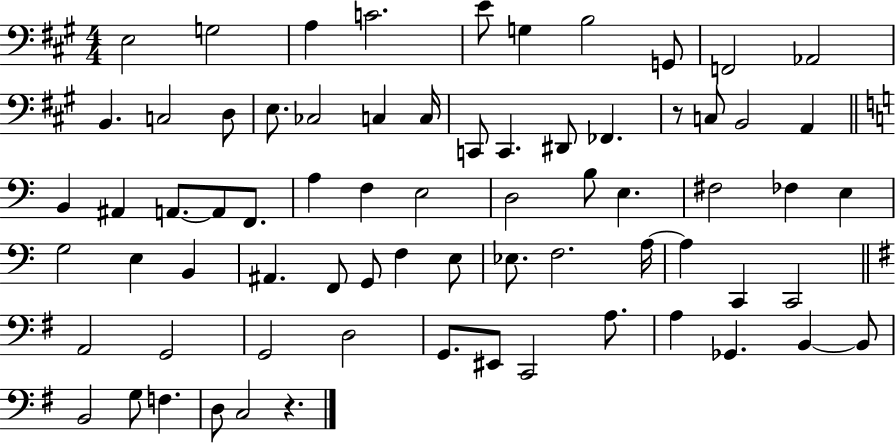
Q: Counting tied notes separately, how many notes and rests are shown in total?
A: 71